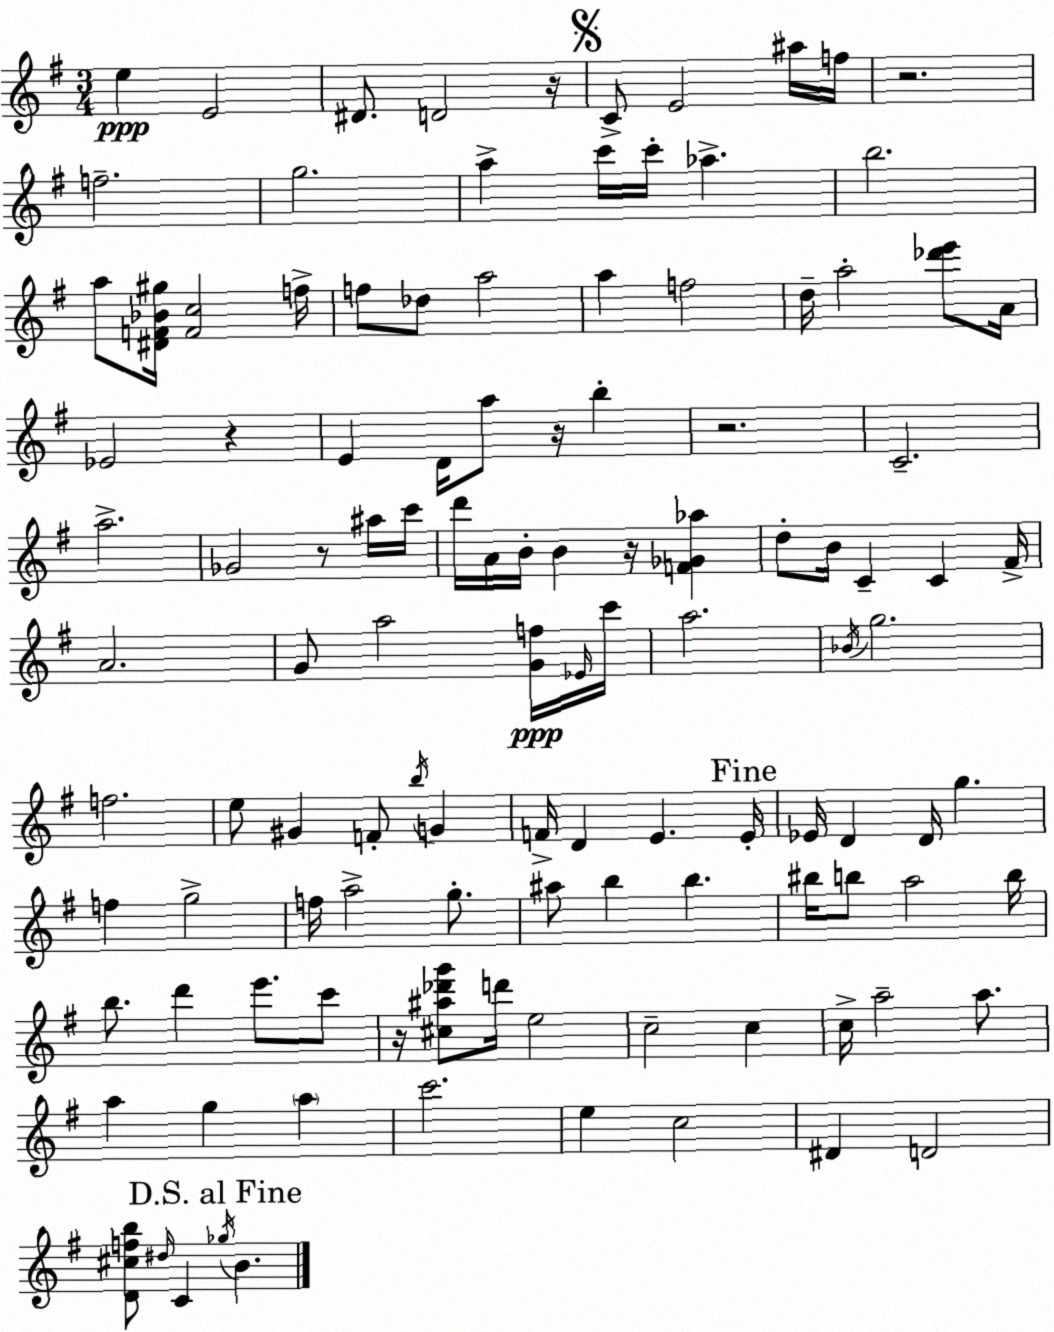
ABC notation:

X:1
T:
M:3/4
L:1/8
K:Em
!ppp!e2 E4 | ^D3/2 =D4 z/2 !segno!| !accent!C E4 ^a/2 =f/2 | z6 |
!tenuto!=f6 | g6 | !accent!a2 c'/2 .c'/2 !accent!_a3 | b6 |
a [^D=F_B^g]/2 [=Fc]4 !accent!=f/2 | =f _d a4 | a2 =f4 | !tenuto!d/2 .a4 [_d'e'] A/2 |
_E4 z2 | E2 D/2 a z/2 .b2 | z6 | !tenuto!C6 |
!accent!a6 | _G4 z ^a/2 c'/2 | d'/2 A/2 .B/2 B2 z/2 [=F_G_a]2 | .d B/2 !tenuto!C2 C2 !accent!F/2 |
A6 | G a4 !ppp![G=f]/2 {_E/2} c'/2 | a6 | {/_B/2} g6 |
=f6 | e ^G2 .=F {/b/2} =G2 | !accent!=F/2 D2 E3 .E/2 "^Fine"| _E/2 D2 D/2 g3 |
=f2 !accent!g4 | =f/2 !accent!a4 .g3/2 | ^a b2 b3 | ^b/2 =b a4 =b/2 |
b3/2 d'2 e'3/2 c' | z/2 [^c^a_d'g'] =d'/2 e4 | !tenuto!c4 c2 | !accent!c/2 !tenuto!a4 a3/2 |
a2 g2 a2 | c'6 | e2 c4 | ^D2 =D4 |
[D^c=fb] {^d/2} =C2 {/_g/2} B3 "^D.S. al Fine"|]